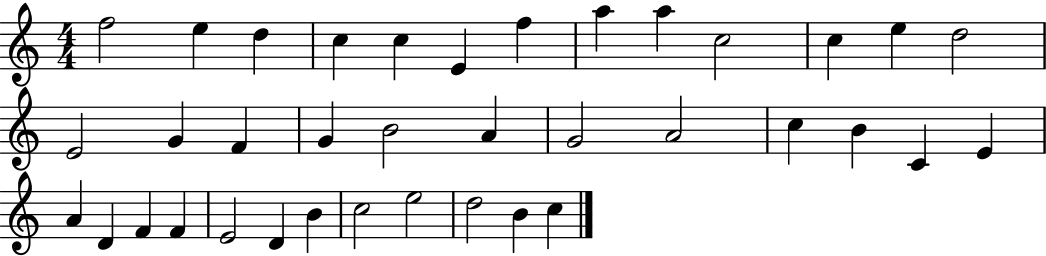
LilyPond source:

{
  \clef treble
  \numericTimeSignature
  \time 4/4
  \key c \major
  f''2 e''4 d''4 | c''4 c''4 e'4 f''4 | a''4 a''4 c''2 | c''4 e''4 d''2 | \break e'2 g'4 f'4 | g'4 b'2 a'4 | g'2 a'2 | c''4 b'4 c'4 e'4 | \break a'4 d'4 f'4 f'4 | e'2 d'4 b'4 | c''2 e''2 | d''2 b'4 c''4 | \break \bar "|."
}